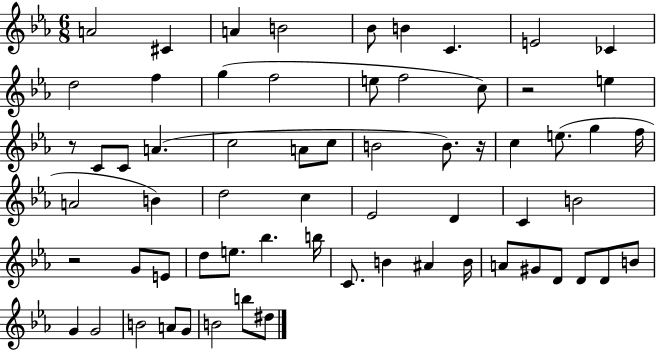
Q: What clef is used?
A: treble